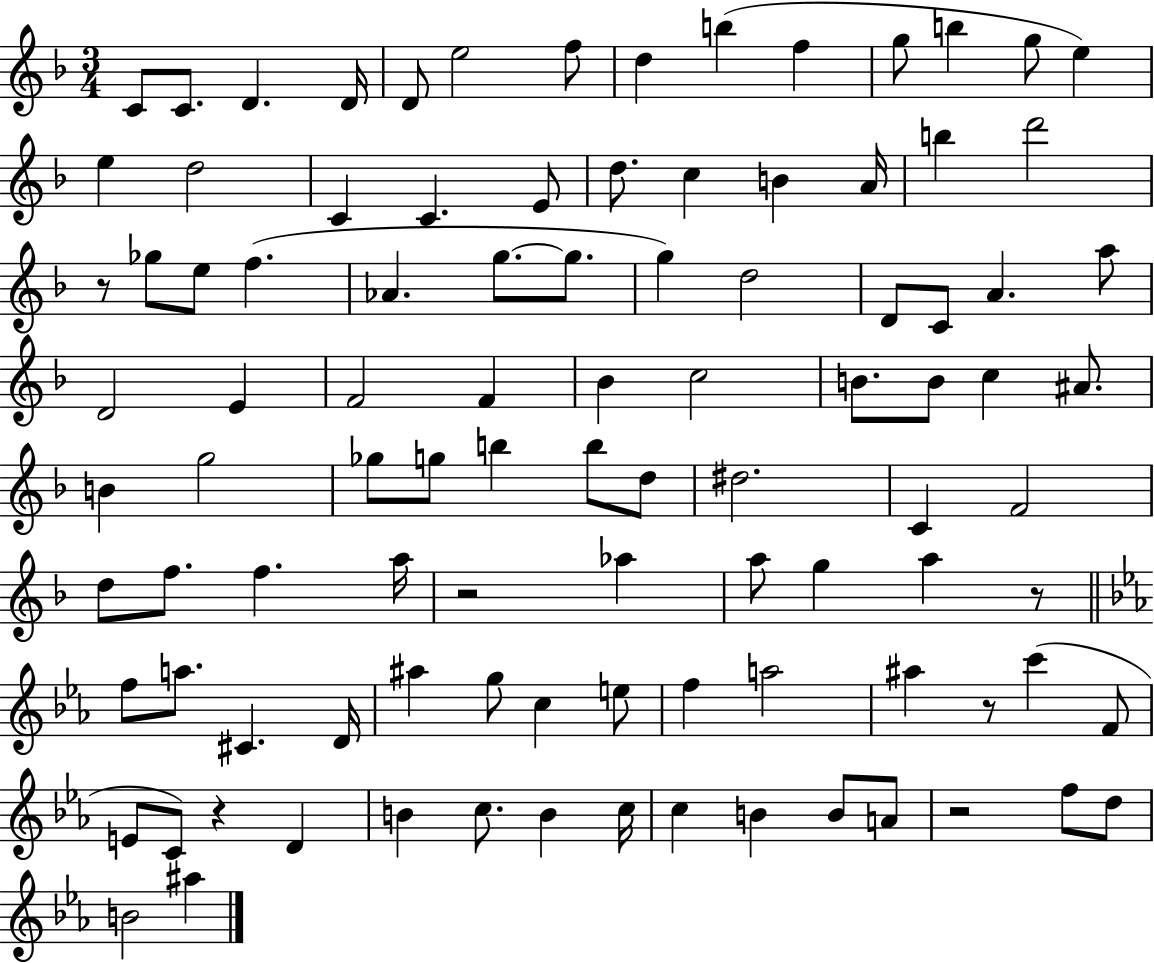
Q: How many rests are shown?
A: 6